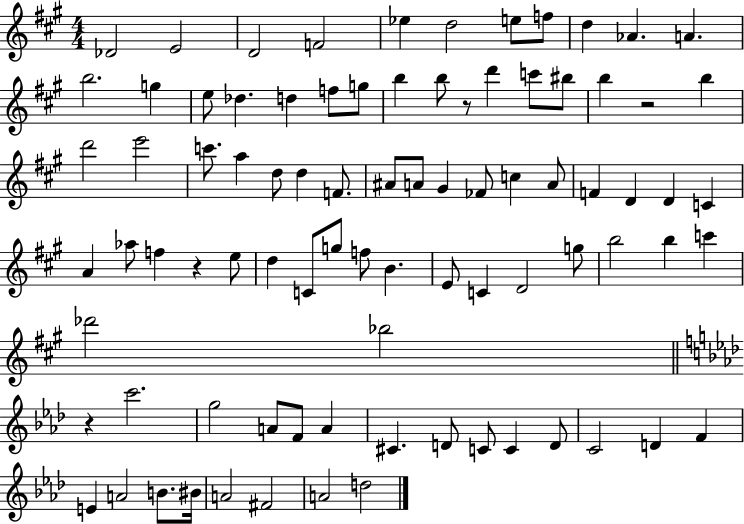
X:1
T:
M:4/4
L:1/8
K:A
_D4 E4 | D4 =F4 | _e2 d4 =e =f | d2 _A3 =A3 |
b6 =g2 | e _d3 =d2 =f =g | b2 b z d'2 =c' ^b | b2 z4 b2 |
d'4 e'4 | =c'3/2 a2 d d2 =F3/2 | ^A =A G2 _F =c2 =A | =F2 D2 D2 =C2 |
A2 _a =f2 z2 e | d2 =C =g =f B3 | E =C2 D4 =g | b4 b2 =c'2 |
_d'4 _b4 ||
K:Ab
z2 c'6 | g4 =A F =A2 | ^C3 =D =C =C2 =D | C4 =D2 F2 |
=E2 =A4 =B3/2 ^B/2 | =A4 ^F4 | =A4 =d4 |]